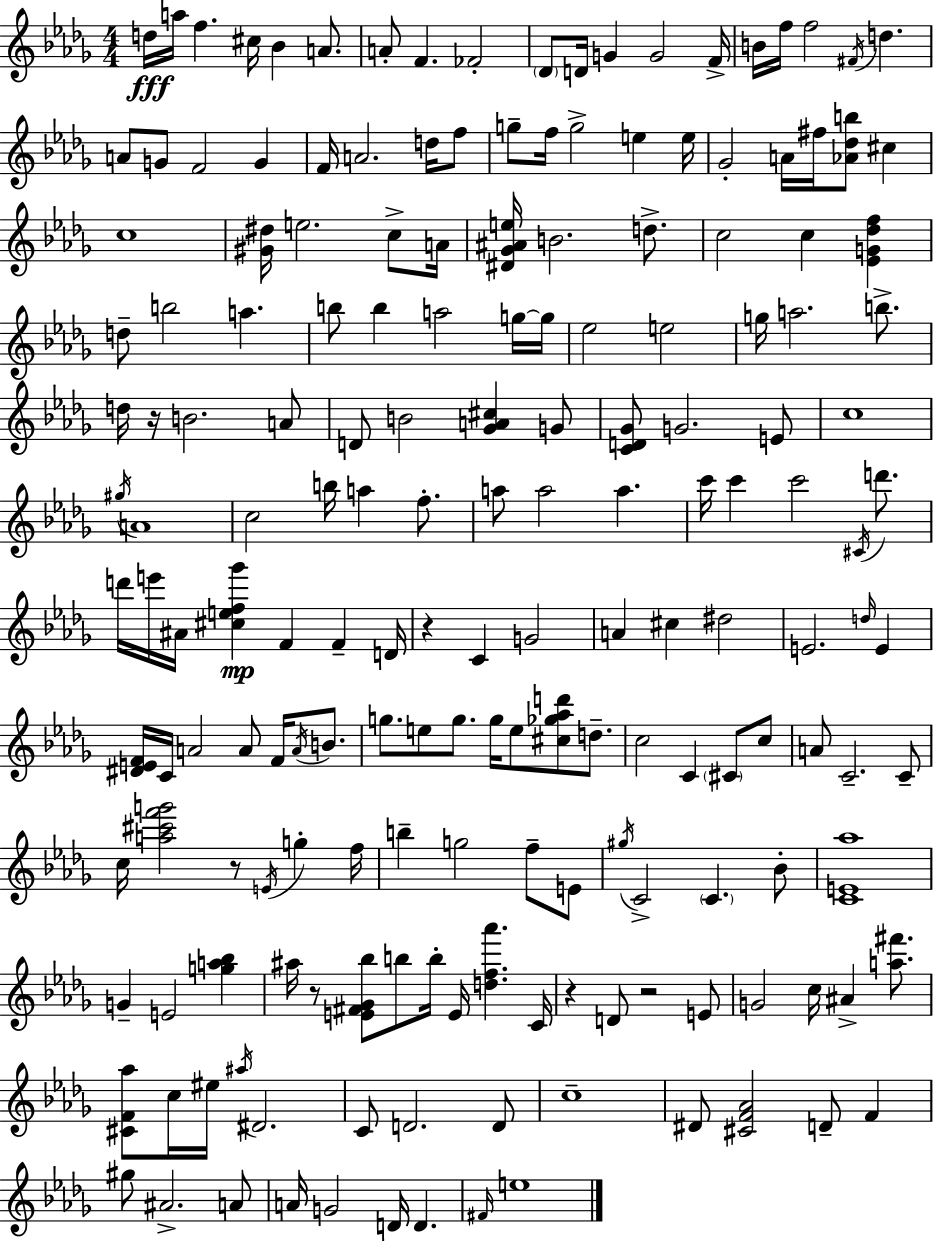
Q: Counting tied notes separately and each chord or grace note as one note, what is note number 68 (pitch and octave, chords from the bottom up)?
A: G4